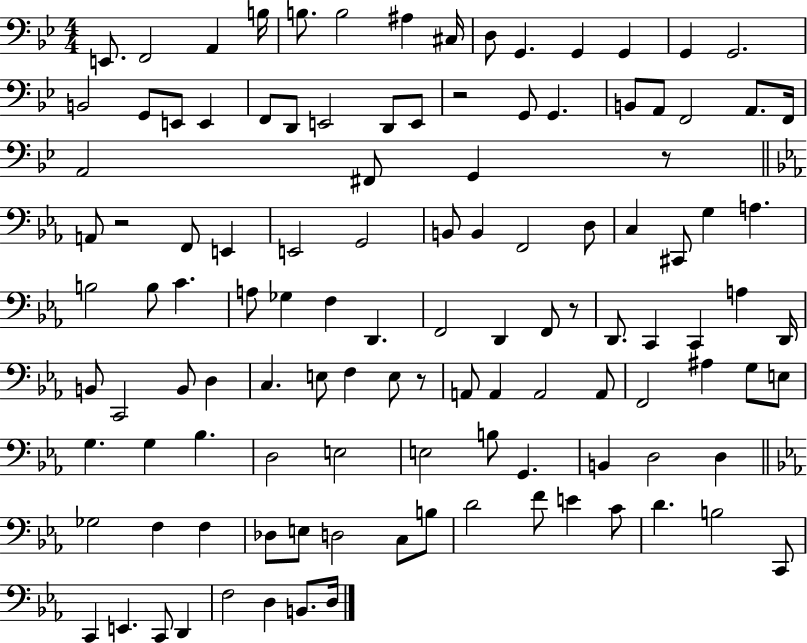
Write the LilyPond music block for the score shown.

{
  \clef bass
  \numericTimeSignature
  \time 4/4
  \key bes \major
  e,8. f,2 a,4 b16 | b8. b2 ais4 cis16 | d8 g,4. g,4 g,4 | g,4 g,2. | \break b,2 g,8 e,8 e,4 | f,8 d,8 e,2 d,8 e,8 | r2 g,8 g,4. | b,8 a,8 f,2 a,8. f,16 | \break a,2 fis,8 g,4 r8 | \bar "||" \break \key c \minor a,8 r2 f,8 e,4 | e,2 g,2 | b,8 b,4 f,2 d8 | c4 cis,8 g4 a4. | \break b2 b8 c'4. | a8 ges4 f4 d,4. | f,2 d,4 f,8 r8 | d,8. c,4 c,4 a4 d,16 | \break b,8 c,2 b,8 d4 | c4. e8 f4 e8 r8 | a,8 a,4 a,2 a,8 | f,2 ais4 g8 e8 | \break g4. g4 bes4. | d2 e2 | e2 b8 g,4. | b,4 d2 d4 | \break \bar "||" \break \key ees \major ges2 f4 f4 | des8 e8 d2 c8 b8 | d'2 f'8 e'4 c'8 | d'4. b2 c,8 | \break c,4 e,4. c,8 d,4 | f2 d4 b,8. d16 | \bar "|."
}